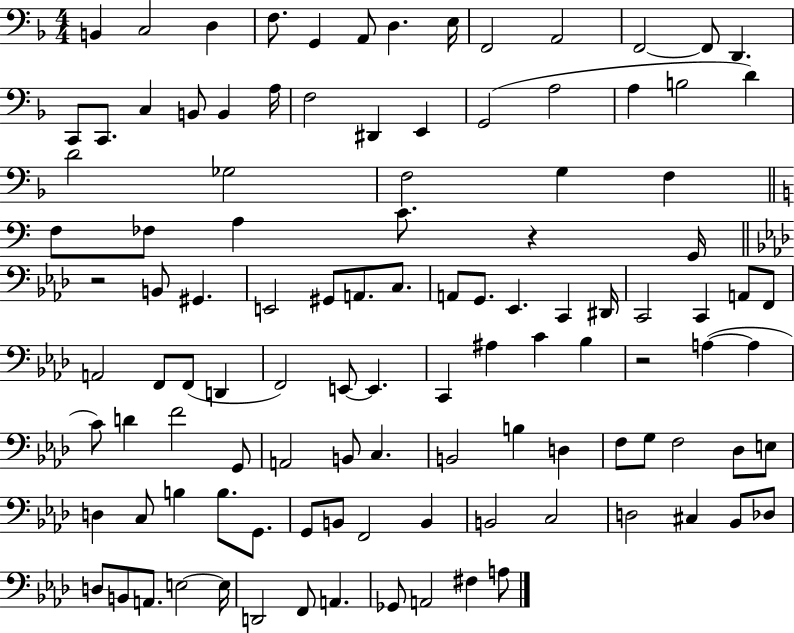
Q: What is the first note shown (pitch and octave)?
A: B2